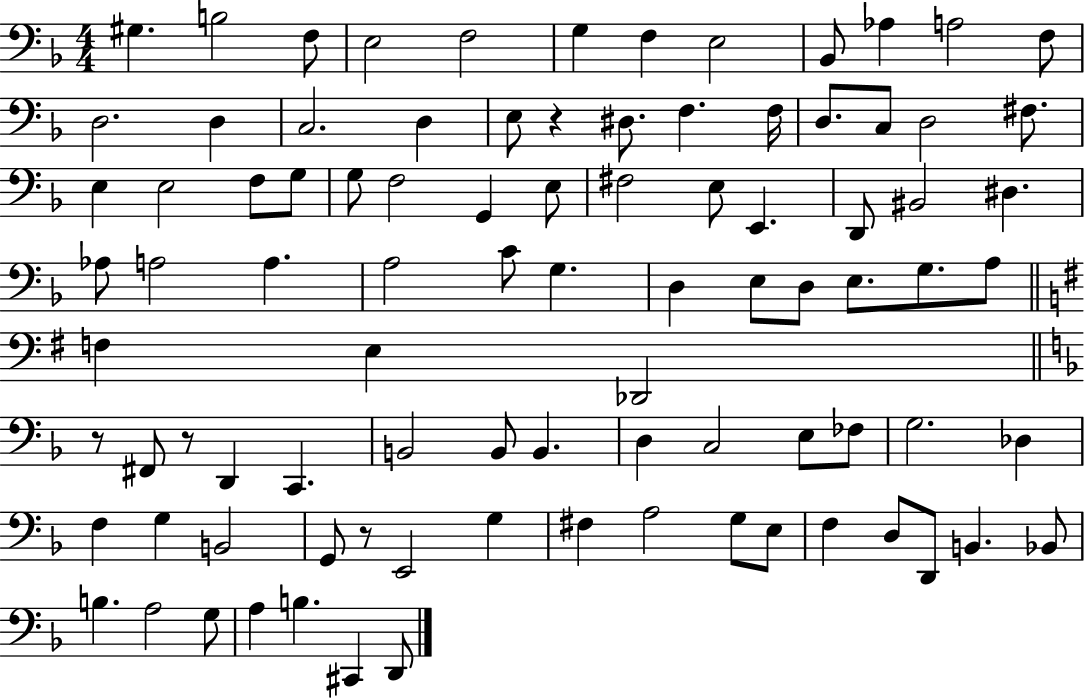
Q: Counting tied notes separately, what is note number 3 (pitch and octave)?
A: F3